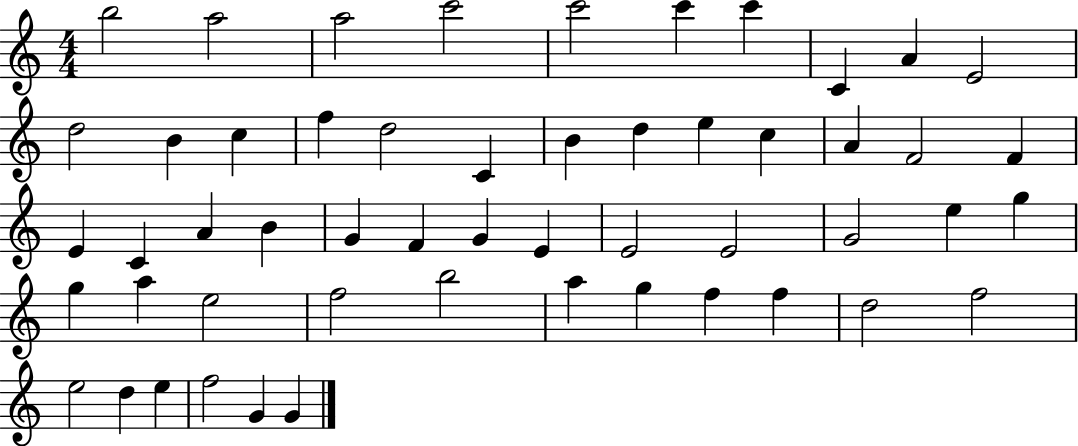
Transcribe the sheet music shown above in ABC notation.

X:1
T:
M:4/4
L:1/8
K:C
b4 a4 | a4 c'4 | c'4 c'2 c'2 | C2 A2 E4 |
d4 B2 c2 | f2 d4 C2 | B2 d2 e2 c2 | A2 F4 F2 |
E2 C2 A2 B2 | G2 F2 G2 E2 | E4 E4 | G4 e2 g2 |
g2 a2 e4 | f4 b4 | a2 g2 f2 f2 | d4 f4 |
e4 d2 e2 | f4 G2 G2 |]